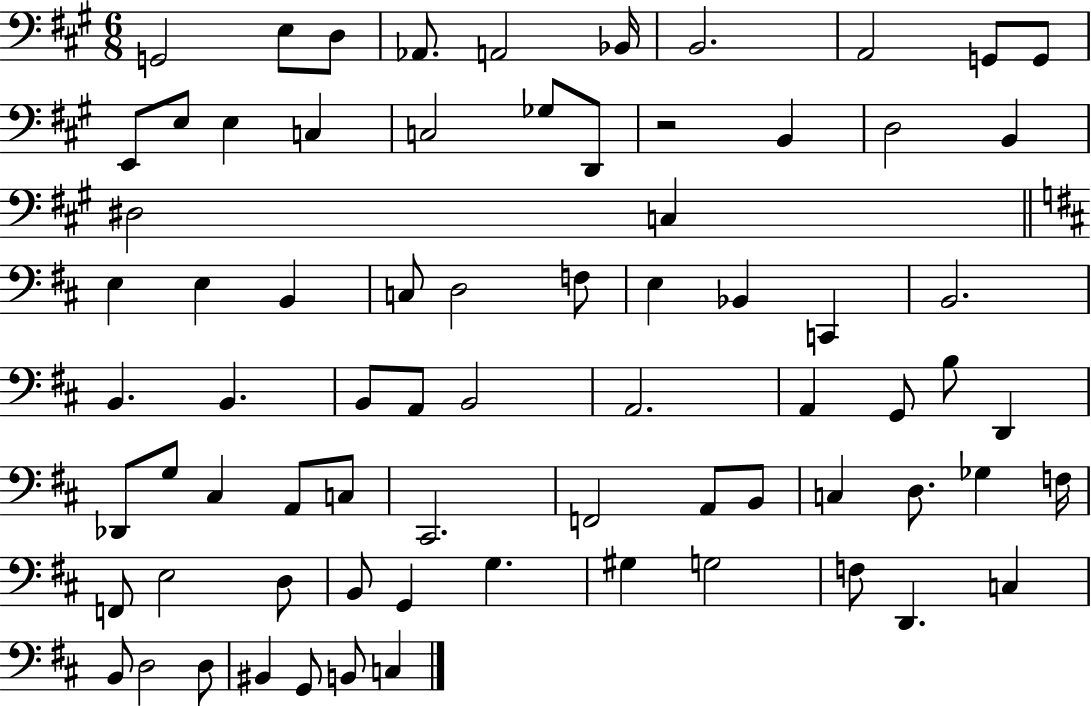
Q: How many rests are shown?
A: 1